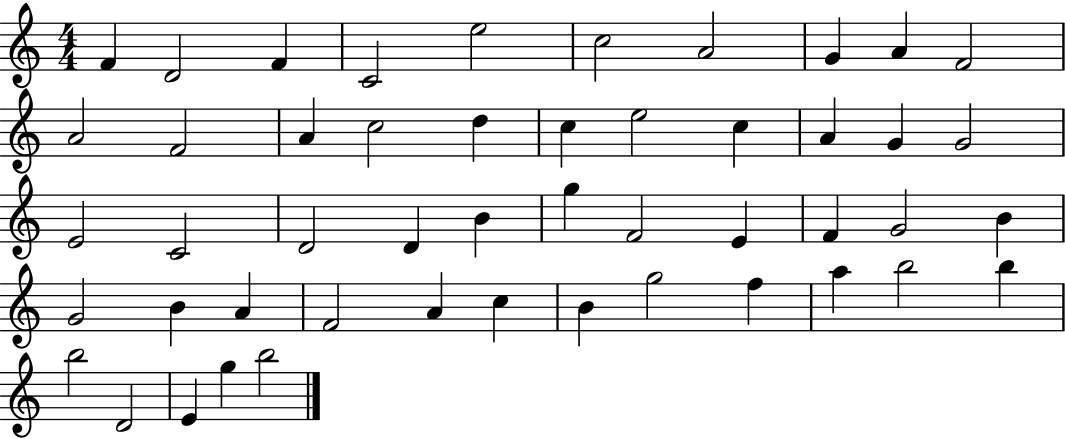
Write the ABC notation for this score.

X:1
T:
M:4/4
L:1/8
K:C
F2 D4 F2 | C4 e4 | c4 A4 | G2 A2 F4 |
A4 F4 | A2 c4 d2 | c2 e4 c2 | A2 G2 G4 |
E4 C4 | D4 D2 B2 | g2 F4 E2 | F2 G4 B2 |
G4 B2 A2 | F4 A2 c2 | B2 g4 f2 | a2 b4 b2 |
b4 D4 | E2 g2 b4 |]